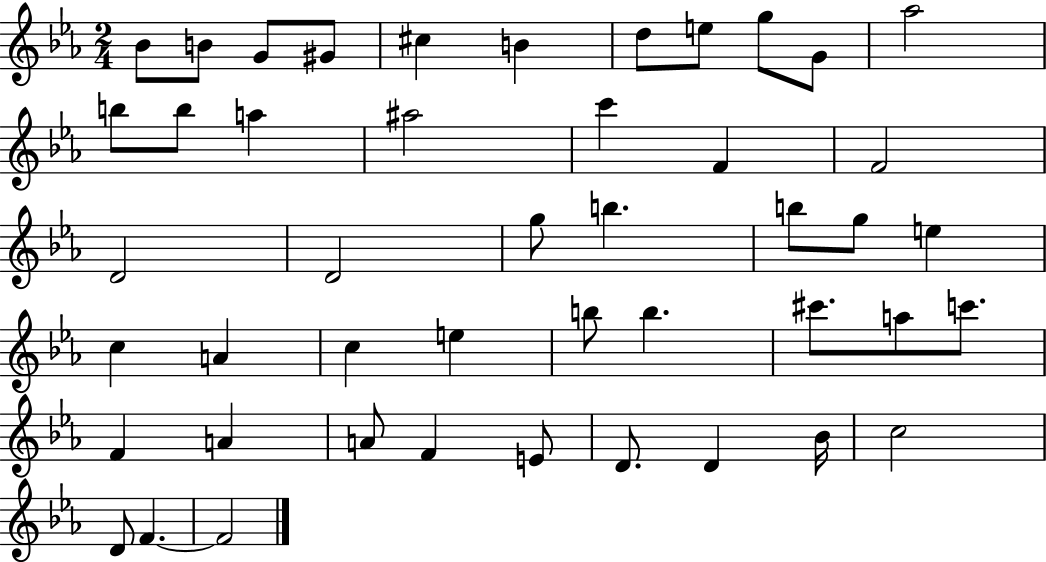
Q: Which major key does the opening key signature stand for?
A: Eb major